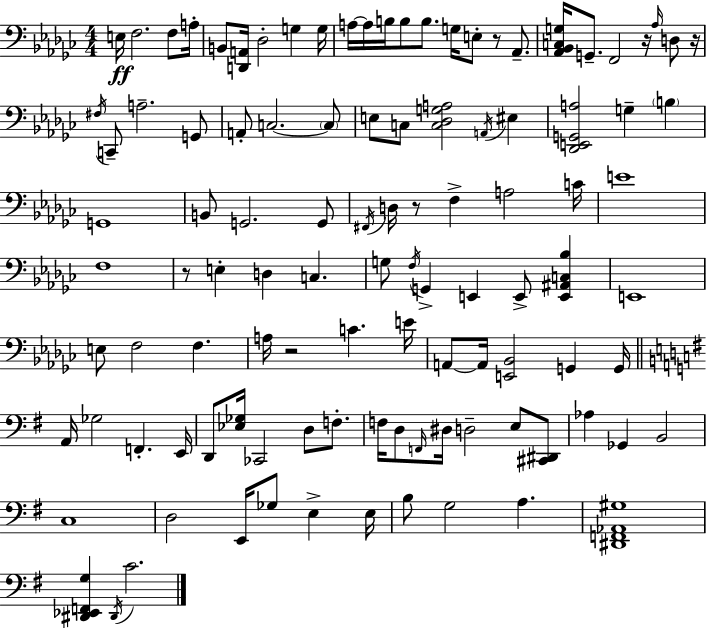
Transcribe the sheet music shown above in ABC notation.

X:1
T:
M:4/4
L:1/8
K:Ebm clef=bass
!ff!=E,/2 F,6 F, .=A,/2 | =B,, [=D,,=A,,]/2 ._D,4 =G,2 =G,/2 | =A,/2- =A,/2 =B,/2 =B, =B,3/2 =G,/2 .=E, z !tenuto!_A,,3/2 | [A,,B,,=C,=G,]/2 !tenuto!=G,,3/2 F,,4 z/2 {A,/2} =D, z/2 |
{/^F,/2} !tenuto!=C,, !tenuto!=A,6 =G,, | .=A,, =C,6- =C, | =E, =C, [=C,D,=G,=A,]4 {/=A,,/2} ^E,2 | [D,,=E,,=G,,=A,]4 !tenuto!=G,2 =B,2 |
=G,,8 | =B,, =G,,6 =G,, | {/^F,,/2} =D,/2 z !accent!=F,2 =A,4 =C/2 | =E8 |
F,8 | z .=E,2 =D,2 =C,3 | =G, {/F,/2} !accent!=G,,2 =E,,2 !accent!=E,, [=E,,^A,,=C,B,]2 | =E,,8 |
=E, F,4 F,3 | =A,/2 z4 =C3 =E/2 | =A,,- =A,,/2 [=E,,B,,]4 =G,,2 =G,,/2 ||
K:Em clef=bass
A,,/2 _G,4 .=F,,3 E,,/2 | D,, [_E,_G,]/2 _C,,4 D, .=F,3/2 | =F,/2 D, {=F,,/2} ^D,/2 !tenuto!=D,4 E, [^C,,^D,,] | _A,2 _G,,2 B,,4 |
C,8 | D,4 E,,/2 _G, !accent!E,2 E,/2 | B, G,4 A,3 | [^D,,=F,,_A,,^G,]8 |
[^D,,_E,,=F,,G,]2 {/^D,,/2} C6 |]